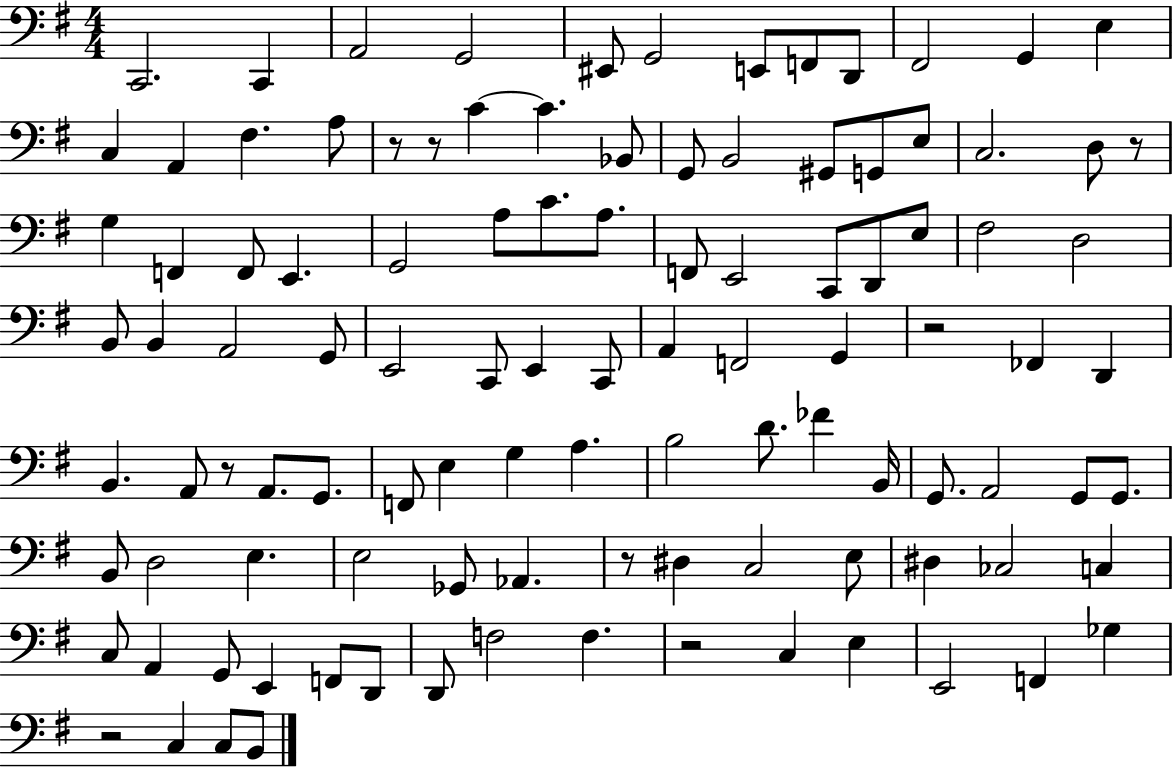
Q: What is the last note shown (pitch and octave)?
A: B2